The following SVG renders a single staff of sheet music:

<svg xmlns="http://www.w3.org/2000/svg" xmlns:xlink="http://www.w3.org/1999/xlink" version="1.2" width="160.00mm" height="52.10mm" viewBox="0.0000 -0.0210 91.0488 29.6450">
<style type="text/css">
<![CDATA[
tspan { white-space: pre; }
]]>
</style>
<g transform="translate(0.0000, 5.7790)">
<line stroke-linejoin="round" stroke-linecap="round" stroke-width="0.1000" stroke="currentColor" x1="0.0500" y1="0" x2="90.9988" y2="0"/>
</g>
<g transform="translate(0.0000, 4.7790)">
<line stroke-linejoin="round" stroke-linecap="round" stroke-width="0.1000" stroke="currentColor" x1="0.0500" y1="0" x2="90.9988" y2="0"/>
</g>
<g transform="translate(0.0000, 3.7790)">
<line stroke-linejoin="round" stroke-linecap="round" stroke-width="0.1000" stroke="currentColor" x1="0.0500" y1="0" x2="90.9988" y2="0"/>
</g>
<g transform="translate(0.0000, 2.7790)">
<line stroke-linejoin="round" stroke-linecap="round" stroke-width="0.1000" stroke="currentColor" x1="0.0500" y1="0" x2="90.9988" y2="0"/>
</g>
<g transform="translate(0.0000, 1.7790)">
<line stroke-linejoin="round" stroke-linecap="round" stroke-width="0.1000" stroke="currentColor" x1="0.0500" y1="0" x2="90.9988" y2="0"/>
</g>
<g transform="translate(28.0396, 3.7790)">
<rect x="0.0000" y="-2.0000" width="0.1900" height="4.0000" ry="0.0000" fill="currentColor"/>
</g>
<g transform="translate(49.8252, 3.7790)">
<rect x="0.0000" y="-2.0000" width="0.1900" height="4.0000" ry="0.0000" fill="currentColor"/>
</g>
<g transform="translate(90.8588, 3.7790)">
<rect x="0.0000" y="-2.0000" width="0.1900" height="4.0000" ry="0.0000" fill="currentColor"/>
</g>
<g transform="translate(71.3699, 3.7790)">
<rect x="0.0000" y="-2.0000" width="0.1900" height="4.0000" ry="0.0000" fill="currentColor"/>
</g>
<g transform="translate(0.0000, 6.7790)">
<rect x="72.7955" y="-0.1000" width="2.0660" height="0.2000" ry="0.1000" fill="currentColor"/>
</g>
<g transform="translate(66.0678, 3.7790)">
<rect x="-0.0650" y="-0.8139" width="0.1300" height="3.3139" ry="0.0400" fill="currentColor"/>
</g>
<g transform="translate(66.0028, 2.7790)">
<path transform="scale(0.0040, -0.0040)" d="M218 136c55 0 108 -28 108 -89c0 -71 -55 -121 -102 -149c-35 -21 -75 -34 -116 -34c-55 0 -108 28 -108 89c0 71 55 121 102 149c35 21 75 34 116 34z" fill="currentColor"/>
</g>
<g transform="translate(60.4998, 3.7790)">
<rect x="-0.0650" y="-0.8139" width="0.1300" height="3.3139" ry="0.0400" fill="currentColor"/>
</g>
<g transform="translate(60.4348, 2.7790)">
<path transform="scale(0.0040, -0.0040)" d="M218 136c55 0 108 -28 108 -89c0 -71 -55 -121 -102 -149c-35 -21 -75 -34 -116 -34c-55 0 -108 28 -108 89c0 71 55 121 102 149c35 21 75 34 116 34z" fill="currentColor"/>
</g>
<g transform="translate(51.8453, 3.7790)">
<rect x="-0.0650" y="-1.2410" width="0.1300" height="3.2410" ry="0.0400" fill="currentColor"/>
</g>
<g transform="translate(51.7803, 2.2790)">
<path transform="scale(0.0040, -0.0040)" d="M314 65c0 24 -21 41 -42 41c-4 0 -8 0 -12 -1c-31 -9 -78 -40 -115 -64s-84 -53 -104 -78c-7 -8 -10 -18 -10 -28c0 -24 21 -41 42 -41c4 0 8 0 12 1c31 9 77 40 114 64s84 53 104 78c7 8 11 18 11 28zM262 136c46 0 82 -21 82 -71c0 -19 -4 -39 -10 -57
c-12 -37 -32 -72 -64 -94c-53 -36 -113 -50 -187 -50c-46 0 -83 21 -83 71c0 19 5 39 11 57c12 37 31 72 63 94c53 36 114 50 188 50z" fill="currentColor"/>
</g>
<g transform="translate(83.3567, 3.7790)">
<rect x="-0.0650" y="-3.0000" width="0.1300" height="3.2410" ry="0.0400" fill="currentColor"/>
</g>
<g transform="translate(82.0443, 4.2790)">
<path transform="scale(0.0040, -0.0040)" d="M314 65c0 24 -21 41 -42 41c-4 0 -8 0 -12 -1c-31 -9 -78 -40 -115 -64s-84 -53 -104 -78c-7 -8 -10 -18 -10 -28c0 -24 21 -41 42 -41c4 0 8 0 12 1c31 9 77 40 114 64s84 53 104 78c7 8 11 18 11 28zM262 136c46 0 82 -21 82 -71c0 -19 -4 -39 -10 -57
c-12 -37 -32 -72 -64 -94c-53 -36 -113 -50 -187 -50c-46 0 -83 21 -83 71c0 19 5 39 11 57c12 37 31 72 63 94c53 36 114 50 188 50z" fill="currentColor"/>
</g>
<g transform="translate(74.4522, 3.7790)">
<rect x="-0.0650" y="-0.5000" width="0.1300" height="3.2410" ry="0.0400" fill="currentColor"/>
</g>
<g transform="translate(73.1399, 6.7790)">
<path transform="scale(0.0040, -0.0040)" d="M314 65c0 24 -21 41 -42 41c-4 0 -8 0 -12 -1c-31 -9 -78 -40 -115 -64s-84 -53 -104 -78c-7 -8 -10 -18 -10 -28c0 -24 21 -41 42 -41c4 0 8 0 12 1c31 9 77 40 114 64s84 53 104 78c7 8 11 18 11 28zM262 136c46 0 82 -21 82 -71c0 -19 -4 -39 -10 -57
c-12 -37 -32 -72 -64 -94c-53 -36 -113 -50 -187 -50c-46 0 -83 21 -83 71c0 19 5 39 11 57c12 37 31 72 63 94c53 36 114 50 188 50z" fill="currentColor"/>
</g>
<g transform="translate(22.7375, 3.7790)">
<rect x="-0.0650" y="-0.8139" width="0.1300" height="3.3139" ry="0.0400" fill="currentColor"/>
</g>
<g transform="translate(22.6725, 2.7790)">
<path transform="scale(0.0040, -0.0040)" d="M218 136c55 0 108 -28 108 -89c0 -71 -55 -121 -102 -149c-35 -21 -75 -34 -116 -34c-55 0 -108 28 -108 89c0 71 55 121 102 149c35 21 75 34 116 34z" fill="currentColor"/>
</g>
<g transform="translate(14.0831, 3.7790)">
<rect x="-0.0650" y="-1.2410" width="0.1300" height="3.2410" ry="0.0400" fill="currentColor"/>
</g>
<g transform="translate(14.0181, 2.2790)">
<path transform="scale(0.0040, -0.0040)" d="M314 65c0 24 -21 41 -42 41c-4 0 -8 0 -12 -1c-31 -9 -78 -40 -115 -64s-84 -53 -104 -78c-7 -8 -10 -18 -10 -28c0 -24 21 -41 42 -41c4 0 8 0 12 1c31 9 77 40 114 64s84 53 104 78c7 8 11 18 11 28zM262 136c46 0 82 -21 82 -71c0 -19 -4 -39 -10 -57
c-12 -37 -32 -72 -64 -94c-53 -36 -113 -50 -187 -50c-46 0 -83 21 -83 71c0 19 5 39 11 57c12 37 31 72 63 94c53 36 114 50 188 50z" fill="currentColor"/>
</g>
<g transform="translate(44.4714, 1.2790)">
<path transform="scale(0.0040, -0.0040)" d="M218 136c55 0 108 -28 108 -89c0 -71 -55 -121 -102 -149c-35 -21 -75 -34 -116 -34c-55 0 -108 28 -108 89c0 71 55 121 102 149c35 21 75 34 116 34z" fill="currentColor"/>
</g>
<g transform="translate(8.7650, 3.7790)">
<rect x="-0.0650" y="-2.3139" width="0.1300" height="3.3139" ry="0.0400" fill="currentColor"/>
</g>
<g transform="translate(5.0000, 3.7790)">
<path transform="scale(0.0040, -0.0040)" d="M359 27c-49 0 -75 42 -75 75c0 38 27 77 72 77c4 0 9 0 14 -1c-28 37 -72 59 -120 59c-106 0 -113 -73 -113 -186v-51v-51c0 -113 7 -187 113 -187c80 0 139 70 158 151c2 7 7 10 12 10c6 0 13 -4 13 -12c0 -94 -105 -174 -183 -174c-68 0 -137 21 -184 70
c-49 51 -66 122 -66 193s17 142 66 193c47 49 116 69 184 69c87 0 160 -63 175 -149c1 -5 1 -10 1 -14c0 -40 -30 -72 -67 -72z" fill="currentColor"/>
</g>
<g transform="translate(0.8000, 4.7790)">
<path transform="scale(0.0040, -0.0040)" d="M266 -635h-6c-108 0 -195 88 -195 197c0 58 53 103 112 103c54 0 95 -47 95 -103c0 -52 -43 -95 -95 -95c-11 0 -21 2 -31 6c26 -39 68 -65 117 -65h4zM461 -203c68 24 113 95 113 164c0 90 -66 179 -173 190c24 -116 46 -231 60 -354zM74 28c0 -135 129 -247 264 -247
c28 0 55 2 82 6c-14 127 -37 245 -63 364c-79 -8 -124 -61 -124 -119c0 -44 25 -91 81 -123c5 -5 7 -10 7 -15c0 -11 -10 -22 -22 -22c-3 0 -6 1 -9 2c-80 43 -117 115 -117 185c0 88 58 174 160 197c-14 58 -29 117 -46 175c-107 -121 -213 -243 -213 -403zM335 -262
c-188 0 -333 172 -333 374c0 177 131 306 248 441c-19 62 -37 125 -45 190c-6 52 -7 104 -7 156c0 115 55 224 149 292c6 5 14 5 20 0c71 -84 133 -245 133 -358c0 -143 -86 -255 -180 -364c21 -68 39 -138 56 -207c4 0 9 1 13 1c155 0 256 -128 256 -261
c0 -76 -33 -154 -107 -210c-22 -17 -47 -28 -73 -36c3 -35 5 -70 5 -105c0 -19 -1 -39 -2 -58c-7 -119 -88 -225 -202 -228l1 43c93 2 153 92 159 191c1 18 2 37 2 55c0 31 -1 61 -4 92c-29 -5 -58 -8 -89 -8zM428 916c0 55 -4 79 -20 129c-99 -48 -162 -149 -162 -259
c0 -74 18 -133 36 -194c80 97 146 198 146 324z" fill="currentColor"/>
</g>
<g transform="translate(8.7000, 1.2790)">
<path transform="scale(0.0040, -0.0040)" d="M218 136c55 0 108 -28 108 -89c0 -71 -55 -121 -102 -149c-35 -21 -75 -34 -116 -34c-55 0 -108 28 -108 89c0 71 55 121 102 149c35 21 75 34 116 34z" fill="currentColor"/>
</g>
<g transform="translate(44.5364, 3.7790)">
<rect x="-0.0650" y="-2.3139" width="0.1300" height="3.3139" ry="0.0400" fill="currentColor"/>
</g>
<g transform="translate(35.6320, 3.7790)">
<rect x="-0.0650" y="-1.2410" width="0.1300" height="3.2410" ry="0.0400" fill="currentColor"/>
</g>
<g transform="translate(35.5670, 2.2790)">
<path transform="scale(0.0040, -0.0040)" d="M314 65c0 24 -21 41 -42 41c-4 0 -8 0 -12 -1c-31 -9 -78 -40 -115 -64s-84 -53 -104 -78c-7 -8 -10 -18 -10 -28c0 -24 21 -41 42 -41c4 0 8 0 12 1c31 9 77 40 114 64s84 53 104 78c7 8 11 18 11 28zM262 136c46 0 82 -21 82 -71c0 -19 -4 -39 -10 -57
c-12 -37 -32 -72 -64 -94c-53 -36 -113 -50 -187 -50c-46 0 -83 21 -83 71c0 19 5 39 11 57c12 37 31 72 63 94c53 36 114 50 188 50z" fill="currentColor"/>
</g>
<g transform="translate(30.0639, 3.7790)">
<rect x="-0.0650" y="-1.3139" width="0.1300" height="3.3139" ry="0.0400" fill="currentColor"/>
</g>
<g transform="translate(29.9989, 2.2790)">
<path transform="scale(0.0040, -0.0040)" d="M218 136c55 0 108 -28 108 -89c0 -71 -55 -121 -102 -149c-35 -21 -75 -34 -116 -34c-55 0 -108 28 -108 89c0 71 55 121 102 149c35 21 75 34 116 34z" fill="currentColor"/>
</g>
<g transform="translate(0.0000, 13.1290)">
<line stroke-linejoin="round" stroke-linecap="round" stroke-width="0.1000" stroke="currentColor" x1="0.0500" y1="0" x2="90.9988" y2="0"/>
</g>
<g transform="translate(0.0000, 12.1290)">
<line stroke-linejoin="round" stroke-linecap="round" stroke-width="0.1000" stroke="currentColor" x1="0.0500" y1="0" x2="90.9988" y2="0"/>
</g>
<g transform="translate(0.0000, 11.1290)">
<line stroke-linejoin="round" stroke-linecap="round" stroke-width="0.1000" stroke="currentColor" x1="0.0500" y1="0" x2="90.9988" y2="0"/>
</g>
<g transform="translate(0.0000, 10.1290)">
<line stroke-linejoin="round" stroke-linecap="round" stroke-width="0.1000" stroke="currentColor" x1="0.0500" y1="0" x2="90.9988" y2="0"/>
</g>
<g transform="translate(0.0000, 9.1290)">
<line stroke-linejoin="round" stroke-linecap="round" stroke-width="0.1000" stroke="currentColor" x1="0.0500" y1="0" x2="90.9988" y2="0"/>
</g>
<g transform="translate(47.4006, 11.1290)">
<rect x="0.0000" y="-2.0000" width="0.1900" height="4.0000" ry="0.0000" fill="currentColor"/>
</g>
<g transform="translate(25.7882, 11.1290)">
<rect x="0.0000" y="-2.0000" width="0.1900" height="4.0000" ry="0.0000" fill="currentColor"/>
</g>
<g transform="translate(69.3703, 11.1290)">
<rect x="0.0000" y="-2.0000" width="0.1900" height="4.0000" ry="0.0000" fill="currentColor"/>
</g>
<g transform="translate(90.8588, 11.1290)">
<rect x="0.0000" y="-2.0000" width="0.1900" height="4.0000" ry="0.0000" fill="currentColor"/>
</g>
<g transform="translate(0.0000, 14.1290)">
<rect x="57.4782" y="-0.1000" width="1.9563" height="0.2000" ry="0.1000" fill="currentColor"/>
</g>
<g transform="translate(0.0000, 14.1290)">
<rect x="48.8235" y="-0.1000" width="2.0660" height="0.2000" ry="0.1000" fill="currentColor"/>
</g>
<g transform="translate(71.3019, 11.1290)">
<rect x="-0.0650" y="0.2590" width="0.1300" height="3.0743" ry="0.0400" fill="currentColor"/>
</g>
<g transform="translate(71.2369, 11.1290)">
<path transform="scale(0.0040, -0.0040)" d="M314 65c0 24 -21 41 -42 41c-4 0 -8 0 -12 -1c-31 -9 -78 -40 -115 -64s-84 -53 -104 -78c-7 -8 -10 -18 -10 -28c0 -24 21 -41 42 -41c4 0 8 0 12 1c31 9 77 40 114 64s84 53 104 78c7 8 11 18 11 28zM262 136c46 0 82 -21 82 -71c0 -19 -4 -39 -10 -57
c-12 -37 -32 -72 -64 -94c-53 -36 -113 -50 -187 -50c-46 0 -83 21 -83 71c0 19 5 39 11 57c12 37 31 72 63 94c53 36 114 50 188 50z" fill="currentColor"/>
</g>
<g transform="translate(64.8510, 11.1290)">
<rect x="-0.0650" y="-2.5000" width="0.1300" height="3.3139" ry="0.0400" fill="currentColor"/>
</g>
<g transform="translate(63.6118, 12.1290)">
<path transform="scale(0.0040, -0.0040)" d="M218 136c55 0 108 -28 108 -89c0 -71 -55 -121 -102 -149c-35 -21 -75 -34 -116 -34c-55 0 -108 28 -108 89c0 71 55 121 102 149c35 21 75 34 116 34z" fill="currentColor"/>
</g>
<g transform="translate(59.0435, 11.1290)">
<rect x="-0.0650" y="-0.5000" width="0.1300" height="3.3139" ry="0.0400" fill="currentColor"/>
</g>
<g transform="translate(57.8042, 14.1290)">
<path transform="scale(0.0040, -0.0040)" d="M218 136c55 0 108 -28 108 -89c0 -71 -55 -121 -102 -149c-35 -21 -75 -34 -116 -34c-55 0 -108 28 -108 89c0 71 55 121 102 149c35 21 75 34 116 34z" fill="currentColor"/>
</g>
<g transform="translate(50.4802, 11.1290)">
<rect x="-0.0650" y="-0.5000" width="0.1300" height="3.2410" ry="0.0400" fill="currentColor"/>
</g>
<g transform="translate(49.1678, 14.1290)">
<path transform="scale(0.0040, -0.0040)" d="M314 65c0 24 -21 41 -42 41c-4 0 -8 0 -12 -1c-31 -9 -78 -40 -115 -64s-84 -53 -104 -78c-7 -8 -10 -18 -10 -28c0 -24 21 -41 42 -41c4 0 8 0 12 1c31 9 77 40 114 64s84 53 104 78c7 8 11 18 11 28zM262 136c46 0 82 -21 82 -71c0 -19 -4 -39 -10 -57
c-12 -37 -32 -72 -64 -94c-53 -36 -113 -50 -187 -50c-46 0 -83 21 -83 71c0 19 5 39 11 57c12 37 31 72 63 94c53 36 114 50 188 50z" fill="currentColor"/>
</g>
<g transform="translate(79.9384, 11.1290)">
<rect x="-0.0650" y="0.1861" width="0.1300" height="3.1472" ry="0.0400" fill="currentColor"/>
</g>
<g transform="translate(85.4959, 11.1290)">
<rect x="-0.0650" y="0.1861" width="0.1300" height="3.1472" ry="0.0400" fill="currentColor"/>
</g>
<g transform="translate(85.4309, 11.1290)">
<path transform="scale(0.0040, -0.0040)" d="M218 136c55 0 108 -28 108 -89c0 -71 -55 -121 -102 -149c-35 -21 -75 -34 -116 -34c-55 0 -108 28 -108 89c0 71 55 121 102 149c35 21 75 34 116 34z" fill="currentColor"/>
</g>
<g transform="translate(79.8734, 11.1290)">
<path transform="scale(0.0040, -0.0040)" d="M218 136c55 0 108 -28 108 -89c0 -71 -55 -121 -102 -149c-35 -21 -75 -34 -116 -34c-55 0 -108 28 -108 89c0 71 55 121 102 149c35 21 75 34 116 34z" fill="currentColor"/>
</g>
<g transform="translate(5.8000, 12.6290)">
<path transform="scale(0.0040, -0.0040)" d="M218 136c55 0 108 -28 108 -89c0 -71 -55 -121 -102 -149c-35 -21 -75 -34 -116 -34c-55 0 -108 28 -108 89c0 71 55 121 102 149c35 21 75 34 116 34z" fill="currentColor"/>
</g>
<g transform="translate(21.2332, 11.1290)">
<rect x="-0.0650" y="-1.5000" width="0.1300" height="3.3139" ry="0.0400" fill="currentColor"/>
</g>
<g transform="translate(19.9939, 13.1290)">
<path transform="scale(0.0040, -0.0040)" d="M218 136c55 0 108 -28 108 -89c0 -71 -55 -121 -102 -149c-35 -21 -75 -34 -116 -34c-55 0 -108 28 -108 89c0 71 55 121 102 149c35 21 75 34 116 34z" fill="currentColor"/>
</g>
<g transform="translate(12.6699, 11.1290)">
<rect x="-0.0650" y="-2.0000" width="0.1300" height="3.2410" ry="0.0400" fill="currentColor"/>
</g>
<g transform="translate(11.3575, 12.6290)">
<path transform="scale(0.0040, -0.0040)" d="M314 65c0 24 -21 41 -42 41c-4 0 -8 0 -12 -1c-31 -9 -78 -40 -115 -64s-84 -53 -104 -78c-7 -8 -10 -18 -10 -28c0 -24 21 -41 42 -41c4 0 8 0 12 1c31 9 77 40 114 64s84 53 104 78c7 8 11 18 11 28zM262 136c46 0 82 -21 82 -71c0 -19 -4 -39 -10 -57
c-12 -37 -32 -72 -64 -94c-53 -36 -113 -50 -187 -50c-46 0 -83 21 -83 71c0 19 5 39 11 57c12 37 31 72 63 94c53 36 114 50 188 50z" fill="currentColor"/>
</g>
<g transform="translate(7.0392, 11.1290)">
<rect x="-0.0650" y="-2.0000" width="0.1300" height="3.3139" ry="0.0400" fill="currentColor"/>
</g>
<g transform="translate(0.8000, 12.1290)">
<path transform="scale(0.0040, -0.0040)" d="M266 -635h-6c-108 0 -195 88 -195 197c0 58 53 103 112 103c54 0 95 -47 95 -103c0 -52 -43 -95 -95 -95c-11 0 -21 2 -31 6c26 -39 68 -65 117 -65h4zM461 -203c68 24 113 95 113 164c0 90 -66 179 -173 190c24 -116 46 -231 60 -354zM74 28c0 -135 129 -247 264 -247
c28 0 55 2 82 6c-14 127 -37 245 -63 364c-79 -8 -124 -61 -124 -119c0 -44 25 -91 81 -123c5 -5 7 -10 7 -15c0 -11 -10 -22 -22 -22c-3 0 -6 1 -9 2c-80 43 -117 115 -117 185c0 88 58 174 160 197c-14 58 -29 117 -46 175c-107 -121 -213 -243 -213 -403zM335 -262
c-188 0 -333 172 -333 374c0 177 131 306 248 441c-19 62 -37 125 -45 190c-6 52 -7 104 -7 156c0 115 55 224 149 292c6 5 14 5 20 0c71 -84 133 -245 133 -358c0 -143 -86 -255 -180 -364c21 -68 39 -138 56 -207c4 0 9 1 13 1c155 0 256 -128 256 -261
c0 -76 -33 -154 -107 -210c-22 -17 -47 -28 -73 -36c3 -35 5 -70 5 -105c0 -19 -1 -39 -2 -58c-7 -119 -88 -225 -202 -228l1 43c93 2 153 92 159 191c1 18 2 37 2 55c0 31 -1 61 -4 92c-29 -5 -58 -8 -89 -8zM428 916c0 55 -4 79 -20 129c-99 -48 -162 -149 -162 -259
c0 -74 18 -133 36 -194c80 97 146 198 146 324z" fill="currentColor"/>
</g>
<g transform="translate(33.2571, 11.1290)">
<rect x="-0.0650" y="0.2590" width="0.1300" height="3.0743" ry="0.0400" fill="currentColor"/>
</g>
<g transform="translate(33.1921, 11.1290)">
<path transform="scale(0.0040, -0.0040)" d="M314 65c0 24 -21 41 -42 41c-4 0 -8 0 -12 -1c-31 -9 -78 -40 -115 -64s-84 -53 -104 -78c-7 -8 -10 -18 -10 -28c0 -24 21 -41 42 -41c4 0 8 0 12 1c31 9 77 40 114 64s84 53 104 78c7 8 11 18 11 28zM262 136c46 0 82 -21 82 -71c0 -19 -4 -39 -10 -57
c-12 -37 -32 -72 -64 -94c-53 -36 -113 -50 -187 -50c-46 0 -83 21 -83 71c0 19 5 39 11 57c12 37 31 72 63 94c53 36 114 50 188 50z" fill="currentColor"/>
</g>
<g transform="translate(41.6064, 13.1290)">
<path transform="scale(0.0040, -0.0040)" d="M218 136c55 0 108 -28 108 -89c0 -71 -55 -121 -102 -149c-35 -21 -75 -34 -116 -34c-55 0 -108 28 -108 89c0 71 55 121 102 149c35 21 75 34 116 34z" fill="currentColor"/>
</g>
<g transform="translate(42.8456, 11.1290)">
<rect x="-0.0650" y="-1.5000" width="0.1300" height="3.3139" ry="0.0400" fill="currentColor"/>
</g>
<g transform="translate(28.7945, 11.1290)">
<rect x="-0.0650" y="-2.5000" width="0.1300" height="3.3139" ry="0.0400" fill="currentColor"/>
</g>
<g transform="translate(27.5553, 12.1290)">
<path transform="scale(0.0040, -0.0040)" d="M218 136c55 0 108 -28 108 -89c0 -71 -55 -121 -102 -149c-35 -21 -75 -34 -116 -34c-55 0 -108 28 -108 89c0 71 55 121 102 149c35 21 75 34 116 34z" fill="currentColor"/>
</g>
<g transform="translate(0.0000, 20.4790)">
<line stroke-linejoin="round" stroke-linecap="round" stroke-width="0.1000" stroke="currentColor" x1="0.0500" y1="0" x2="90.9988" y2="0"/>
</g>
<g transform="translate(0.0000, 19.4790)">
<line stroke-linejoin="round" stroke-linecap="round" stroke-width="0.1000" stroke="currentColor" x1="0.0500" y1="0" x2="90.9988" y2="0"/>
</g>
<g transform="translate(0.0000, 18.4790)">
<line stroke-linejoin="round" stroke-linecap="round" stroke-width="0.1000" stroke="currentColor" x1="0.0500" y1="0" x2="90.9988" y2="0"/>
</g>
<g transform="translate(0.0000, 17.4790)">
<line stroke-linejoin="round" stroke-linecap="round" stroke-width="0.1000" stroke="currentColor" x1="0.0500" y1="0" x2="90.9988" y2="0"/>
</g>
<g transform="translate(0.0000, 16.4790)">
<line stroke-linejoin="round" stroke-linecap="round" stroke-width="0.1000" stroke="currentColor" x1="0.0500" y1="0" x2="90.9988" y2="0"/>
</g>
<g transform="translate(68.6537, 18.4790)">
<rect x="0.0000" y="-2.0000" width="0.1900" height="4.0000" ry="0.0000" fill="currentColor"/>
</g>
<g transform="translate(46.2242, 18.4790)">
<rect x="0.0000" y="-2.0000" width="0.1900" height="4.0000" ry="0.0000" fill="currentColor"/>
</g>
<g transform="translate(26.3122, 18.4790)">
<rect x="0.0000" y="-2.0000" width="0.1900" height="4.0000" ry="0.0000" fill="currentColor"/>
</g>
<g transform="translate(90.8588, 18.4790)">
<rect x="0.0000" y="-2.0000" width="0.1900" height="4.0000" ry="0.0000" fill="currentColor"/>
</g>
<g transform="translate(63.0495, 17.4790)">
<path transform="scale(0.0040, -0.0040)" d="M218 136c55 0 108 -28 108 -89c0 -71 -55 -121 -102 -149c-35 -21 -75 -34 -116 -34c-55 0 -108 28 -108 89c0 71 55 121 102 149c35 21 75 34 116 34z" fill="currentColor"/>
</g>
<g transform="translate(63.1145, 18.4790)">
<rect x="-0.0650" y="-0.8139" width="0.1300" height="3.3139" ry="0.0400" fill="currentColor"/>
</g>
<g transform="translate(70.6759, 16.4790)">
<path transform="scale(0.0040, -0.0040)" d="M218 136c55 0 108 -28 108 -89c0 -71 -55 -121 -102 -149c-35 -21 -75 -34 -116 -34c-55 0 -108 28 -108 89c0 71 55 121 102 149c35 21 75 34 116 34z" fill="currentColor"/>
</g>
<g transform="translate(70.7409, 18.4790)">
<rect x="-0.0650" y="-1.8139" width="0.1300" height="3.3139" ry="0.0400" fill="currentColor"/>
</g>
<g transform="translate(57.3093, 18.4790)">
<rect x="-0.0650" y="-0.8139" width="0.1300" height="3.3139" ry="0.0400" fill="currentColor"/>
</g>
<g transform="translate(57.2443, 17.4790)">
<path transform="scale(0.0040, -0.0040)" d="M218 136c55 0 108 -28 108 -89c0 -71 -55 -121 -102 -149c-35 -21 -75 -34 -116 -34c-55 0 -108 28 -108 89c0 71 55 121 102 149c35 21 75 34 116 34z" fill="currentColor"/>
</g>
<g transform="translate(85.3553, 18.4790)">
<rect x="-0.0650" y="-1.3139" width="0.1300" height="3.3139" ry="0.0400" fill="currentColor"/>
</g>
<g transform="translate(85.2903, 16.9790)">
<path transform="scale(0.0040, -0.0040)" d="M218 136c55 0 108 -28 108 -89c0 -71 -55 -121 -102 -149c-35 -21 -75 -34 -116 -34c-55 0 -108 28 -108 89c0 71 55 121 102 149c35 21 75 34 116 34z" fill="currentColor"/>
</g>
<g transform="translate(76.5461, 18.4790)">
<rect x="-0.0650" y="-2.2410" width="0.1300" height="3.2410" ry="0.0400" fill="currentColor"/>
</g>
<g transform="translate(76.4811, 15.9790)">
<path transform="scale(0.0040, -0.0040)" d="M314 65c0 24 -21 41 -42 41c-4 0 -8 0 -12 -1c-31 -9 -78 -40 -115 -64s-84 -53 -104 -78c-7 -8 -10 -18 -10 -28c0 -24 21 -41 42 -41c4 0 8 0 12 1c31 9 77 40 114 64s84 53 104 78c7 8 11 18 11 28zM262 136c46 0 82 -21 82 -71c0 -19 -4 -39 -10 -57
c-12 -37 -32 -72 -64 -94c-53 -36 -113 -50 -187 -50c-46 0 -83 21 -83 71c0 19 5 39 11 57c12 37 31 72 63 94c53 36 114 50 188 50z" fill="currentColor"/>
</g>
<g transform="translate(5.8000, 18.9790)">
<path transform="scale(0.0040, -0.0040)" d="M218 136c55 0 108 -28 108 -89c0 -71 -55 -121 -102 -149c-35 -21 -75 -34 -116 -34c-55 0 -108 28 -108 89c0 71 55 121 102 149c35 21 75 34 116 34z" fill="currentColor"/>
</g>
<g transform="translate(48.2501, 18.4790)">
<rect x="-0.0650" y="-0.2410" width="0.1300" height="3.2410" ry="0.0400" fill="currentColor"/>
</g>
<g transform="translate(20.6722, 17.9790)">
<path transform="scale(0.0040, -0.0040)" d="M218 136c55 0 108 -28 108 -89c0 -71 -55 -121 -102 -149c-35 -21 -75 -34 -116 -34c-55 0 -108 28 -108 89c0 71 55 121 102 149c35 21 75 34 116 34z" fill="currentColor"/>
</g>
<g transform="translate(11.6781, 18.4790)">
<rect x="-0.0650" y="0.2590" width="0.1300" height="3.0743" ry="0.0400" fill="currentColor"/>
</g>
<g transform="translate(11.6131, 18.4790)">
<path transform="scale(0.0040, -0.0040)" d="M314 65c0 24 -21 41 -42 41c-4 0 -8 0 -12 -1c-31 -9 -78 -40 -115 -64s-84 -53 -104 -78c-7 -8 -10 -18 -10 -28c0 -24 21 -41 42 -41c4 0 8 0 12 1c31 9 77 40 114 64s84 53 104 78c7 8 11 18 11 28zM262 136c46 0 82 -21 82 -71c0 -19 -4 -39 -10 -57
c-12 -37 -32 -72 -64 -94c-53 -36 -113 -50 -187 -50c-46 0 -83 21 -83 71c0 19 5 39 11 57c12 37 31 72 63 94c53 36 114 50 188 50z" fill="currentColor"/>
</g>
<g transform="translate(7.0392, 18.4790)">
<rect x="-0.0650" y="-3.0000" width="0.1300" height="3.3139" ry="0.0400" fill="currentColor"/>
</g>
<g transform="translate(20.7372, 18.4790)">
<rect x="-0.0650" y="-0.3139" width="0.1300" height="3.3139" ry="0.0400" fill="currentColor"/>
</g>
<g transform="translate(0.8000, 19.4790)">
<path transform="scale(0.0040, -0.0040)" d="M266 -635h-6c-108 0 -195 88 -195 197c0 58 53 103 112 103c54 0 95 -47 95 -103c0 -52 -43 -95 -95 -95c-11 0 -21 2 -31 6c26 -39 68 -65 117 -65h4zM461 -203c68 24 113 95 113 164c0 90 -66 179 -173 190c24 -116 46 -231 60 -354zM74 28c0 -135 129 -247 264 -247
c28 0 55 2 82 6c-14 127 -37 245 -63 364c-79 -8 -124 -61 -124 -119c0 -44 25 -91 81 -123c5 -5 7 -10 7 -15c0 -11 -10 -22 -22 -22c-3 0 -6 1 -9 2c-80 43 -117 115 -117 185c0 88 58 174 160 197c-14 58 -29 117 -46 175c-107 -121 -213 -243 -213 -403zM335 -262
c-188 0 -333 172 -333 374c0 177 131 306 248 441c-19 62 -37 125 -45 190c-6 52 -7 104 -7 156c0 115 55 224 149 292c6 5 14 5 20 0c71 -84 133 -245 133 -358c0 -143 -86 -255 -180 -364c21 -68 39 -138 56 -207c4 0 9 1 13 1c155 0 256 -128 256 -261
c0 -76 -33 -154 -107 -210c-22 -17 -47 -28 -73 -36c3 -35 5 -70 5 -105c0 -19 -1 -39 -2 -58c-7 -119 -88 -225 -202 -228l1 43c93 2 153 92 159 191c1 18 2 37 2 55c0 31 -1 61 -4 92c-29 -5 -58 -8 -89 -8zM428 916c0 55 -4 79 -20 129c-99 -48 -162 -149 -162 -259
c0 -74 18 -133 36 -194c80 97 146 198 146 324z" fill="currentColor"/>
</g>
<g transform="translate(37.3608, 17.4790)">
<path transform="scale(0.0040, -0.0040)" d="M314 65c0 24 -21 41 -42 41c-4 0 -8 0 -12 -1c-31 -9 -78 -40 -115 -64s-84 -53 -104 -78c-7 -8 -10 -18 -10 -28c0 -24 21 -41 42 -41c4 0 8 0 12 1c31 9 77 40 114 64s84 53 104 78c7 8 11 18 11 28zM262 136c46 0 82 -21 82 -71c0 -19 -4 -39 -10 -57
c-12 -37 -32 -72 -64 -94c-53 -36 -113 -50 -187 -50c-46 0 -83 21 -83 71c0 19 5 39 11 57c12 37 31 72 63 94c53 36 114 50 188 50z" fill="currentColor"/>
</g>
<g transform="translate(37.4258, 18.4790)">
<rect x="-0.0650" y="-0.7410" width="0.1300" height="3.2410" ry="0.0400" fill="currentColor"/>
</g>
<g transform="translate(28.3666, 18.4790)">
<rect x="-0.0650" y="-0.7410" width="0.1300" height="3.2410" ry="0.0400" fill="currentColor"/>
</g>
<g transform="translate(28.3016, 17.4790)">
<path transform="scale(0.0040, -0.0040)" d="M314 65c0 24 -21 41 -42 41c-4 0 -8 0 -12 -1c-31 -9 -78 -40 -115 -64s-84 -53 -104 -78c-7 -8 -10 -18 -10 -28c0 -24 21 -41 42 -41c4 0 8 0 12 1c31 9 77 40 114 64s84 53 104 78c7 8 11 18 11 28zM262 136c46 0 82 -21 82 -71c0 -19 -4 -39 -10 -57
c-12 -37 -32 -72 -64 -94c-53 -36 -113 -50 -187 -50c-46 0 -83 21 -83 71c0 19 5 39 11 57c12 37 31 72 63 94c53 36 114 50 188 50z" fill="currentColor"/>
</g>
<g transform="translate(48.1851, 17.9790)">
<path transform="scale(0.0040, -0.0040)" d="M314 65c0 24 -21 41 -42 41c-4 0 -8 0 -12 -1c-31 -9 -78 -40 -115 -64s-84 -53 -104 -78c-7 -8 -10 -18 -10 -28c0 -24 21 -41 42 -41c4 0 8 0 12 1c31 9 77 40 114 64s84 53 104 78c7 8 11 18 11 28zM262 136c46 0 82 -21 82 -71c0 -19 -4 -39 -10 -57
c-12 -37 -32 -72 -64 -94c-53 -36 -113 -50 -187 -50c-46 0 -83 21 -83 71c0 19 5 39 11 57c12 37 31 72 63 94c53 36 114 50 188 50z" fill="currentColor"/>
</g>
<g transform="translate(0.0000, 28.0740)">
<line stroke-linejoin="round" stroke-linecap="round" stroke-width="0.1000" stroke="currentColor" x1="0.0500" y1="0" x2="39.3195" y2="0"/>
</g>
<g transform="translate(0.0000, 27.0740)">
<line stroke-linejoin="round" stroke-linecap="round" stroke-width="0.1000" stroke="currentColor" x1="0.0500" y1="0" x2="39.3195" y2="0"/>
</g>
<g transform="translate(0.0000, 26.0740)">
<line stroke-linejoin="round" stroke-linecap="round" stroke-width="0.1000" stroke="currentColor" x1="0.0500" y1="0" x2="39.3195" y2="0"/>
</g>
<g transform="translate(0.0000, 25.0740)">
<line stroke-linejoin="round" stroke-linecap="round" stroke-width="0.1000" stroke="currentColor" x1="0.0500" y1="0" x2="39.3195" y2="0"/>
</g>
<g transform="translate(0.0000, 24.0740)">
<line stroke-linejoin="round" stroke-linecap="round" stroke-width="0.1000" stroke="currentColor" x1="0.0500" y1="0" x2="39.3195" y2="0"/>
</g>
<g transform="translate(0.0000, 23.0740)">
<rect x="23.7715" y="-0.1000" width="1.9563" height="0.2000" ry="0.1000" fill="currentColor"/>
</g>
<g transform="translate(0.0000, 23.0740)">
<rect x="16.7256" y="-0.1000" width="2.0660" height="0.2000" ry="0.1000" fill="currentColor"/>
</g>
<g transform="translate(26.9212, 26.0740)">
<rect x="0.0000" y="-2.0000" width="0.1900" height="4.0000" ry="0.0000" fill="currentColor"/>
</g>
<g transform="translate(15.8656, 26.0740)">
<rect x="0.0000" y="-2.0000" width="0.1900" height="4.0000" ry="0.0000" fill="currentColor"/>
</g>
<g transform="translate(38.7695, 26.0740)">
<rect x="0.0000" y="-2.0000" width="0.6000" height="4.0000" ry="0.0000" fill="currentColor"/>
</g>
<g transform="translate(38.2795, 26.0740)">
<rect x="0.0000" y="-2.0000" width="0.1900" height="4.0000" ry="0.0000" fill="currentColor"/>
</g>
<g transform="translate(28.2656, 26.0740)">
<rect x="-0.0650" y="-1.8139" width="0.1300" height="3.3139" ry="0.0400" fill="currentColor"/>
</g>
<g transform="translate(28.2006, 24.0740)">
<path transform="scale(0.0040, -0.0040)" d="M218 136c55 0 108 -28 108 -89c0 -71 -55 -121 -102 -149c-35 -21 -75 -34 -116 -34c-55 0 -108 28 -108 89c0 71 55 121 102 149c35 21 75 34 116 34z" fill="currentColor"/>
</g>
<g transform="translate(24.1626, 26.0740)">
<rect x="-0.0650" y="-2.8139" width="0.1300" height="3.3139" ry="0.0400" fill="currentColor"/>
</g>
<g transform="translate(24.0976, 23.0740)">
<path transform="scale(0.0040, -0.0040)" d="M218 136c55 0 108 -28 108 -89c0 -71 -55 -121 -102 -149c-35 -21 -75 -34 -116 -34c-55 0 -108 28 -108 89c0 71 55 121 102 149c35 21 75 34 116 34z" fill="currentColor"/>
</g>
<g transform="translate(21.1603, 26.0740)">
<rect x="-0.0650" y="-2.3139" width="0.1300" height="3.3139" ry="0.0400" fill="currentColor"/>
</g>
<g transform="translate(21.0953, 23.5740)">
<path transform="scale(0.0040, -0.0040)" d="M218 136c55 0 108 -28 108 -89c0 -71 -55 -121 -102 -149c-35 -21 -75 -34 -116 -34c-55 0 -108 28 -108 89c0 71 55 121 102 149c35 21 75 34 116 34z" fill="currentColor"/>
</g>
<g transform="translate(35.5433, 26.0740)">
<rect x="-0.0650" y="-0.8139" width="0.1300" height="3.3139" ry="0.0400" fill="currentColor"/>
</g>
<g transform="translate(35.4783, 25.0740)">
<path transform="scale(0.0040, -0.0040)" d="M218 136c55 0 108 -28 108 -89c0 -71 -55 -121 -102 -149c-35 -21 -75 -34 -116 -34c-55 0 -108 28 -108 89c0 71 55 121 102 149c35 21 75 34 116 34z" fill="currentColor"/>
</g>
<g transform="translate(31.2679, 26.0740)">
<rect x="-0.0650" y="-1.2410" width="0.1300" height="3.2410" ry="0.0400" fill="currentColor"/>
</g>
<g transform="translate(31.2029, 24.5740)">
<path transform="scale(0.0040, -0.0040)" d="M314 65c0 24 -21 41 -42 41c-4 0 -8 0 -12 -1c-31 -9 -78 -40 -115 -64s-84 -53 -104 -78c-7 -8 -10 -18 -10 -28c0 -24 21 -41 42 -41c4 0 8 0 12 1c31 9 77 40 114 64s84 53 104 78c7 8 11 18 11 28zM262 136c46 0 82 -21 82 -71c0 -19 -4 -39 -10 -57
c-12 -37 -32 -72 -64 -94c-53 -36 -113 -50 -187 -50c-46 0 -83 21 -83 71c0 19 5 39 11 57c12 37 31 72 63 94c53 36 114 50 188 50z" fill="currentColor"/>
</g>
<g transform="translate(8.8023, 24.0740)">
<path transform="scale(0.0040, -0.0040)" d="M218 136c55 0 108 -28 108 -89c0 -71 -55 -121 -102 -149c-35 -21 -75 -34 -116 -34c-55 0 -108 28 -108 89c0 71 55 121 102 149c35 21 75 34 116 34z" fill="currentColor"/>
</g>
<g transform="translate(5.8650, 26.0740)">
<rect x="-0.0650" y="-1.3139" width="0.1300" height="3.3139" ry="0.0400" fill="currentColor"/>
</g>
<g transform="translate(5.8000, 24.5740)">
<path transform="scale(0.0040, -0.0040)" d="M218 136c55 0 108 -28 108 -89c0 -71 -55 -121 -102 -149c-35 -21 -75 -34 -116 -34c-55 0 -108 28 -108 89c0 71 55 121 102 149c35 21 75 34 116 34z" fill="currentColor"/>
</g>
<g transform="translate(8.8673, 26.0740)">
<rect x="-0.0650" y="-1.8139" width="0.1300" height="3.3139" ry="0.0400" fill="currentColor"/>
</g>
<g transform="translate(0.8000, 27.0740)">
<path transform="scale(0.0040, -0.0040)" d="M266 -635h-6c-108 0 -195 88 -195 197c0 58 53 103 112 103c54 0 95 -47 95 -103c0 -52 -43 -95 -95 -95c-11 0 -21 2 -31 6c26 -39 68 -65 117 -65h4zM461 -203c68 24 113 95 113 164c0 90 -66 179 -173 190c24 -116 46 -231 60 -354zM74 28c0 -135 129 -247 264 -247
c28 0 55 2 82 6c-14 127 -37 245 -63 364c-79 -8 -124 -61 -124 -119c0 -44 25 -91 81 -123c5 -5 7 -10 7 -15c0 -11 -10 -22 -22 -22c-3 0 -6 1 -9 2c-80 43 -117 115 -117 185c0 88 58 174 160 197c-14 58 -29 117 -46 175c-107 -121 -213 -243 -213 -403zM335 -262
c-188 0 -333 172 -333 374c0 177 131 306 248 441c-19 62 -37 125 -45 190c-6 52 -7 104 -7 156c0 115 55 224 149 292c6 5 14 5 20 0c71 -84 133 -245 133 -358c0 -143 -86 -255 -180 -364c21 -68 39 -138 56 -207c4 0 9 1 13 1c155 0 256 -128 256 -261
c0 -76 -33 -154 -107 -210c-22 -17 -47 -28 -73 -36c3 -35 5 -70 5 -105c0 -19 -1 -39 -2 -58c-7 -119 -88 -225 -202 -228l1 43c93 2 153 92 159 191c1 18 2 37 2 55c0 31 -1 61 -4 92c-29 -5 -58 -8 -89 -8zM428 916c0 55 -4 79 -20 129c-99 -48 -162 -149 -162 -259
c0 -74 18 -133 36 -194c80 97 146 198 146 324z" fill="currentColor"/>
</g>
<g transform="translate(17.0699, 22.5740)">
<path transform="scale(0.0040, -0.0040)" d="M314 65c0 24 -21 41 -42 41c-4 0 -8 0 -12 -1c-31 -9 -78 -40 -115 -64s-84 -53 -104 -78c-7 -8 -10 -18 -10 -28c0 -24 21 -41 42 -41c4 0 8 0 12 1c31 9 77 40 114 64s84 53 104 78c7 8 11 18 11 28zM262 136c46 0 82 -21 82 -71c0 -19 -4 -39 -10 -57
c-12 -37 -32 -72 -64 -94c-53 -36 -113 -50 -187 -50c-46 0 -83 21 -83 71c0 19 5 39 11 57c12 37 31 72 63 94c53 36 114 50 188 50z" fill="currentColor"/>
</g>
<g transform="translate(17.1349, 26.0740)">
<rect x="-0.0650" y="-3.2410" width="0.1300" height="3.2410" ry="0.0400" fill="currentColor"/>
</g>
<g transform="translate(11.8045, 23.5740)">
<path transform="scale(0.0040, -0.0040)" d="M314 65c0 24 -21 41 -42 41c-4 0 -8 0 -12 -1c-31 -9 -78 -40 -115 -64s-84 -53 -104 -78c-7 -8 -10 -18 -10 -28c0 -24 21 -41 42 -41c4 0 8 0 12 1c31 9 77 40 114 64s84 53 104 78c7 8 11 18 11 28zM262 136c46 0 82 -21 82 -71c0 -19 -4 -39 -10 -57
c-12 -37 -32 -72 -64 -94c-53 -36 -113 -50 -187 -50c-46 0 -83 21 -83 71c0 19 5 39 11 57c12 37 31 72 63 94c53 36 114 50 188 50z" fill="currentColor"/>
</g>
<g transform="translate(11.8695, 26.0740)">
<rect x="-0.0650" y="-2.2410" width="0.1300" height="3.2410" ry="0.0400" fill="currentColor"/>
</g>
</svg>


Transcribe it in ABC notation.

X:1
T:
M:C
L:1/8
K:C
g2 e4 d2 | e2 e4 g2 | e4 d2 d2 | C4 A4 |
F2 F4 E2 | G2 B4 E2 | C4 C2 G2 | B4 B2 B2 |
A2 B4 c2 | d4 d4 | c4 d2 d2 | f2 g4 e2 |
e2 f2 g4 | b4 g2 a2 | f2 e4 d2 |]